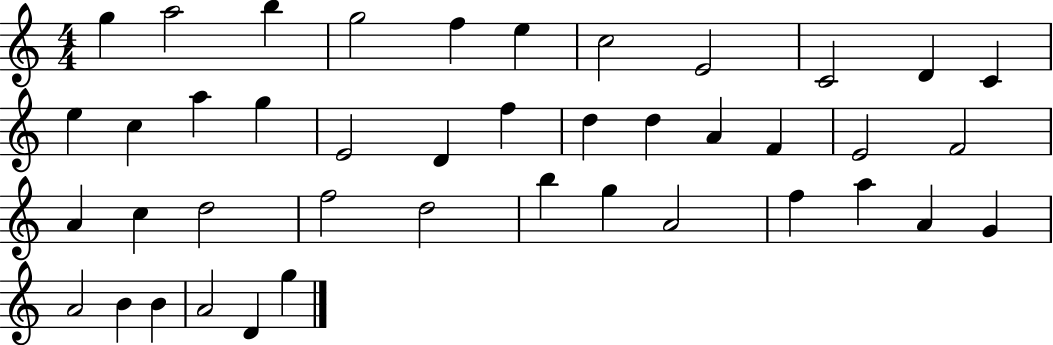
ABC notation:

X:1
T:
M:4/4
L:1/8
K:C
g2 a4 b2 | g4 f2 e2 | c4 E4 | C4 D2 C2 |
e2 c2 a2 g2 | E4 D2 f2 | d2 d2 A2 F2 | E4 F4 |
A2 c2 d4 | f4 d4 | b2 g2 A4 | f2 a2 A2 G2 |
A4 B2 B2 | A4 D2 g2 |]